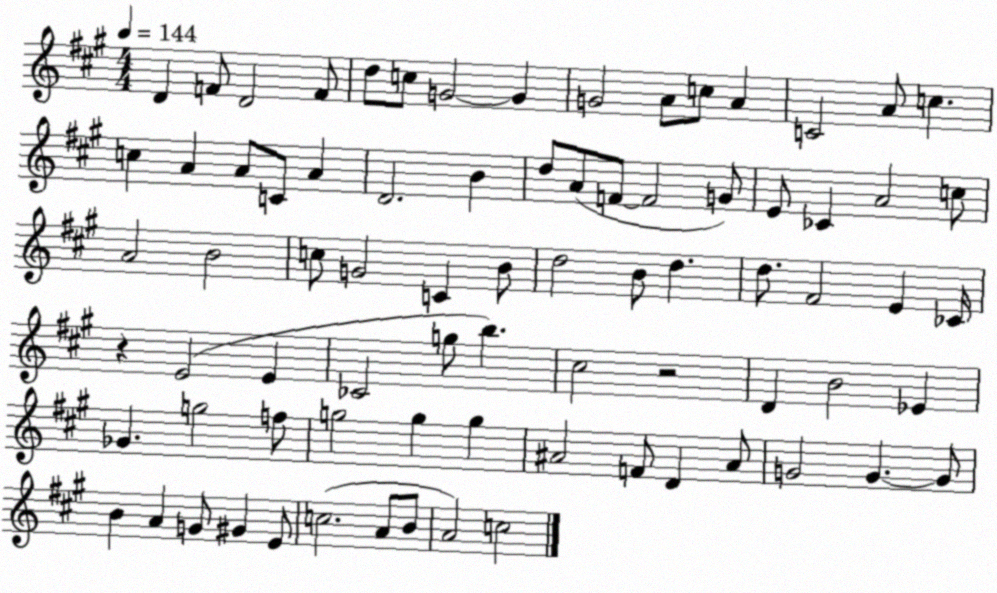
X:1
T:
M:4/4
L:1/8
Q:1/4=144
K:A
D2 =F D4 =F | d =c =G4- =G2 | =G4 A =c A2 | =C4 A =c3 |
=c2 A2 A =C A2 | D6 B2 | d (A =F- =F4 =G) | E _C2 A4 =c |
A4 B4 | =c =G4 =C2 B | d4 B d3 | d3/2 F4 E2 _C/2 |
z2 (E4 E2 | _C4 =g b3) | c4 z4 | D2 B4 _E2 |
_G3 =g4 =f | =g4 =g2 =g2 | ^A4 =F D2 ^A | =G4 =G3- =G |
B2 A2 =G ^G2 E | (=c6 A B | A4) =c4 |]